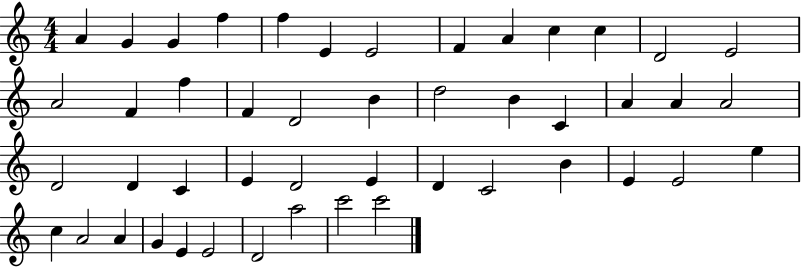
A4/q G4/q G4/q F5/q F5/q E4/q E4/h F4/q A4/q C5/q C5/q D4/h E4/h A4/h F4/q F5/q F4/q D4/h B4/q D5/h B4/q C4/q A4/q A4/q A4/h D4/h D4/q C4/q E4/q D4/h E4/q D4/q C4/h B4/q E4/q E4/h E5/q C5/q A4/h A4/q G4/q E4/q E4/h D4/h A5/h C6/h C6/h